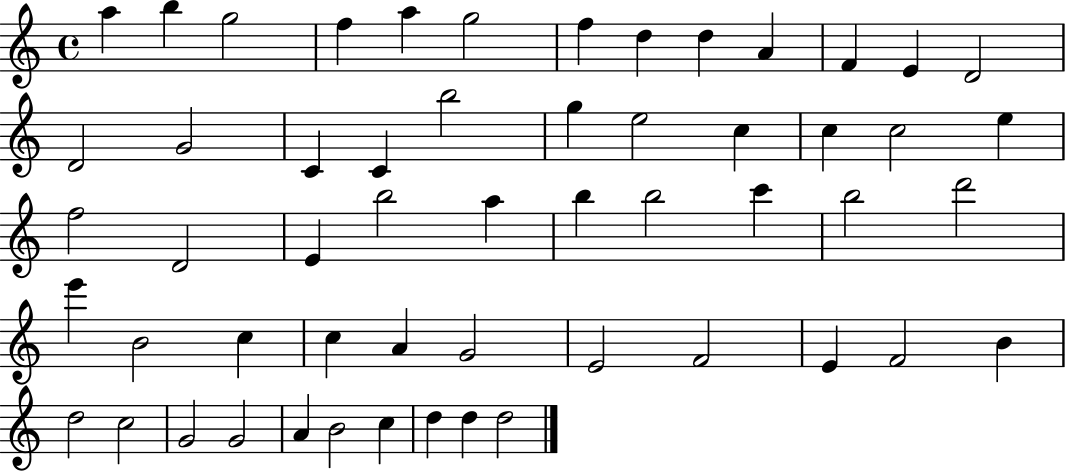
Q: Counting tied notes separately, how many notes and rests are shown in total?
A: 55